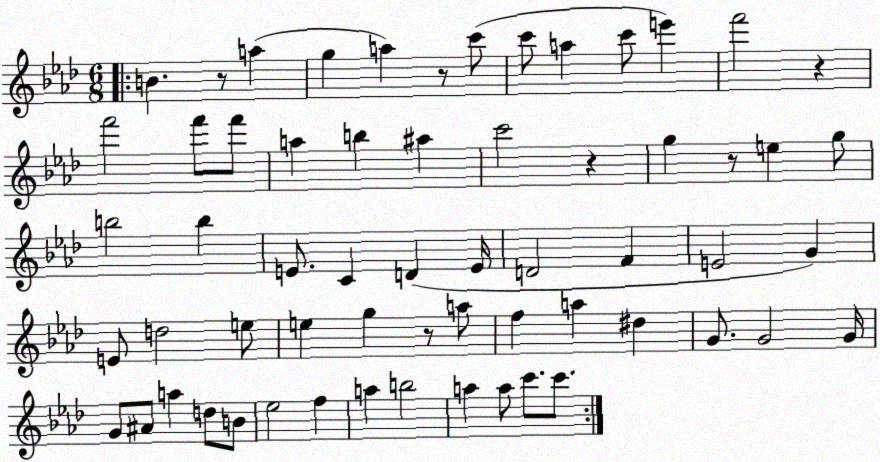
X:1
T:
M:6/8
L:1/8
K:Ab
|: =B3 z (=a2 | g2 =a2) z (c' | c' =a2 c' =e'2) | f'4 z2 |
f'4 f' f' | =a2 =b2 ^a2 | c'4 z2 | g2 z =e2 g |
=b4 =b2 | =E3/2 C2 (=D2 =E/2 | =D4 F2 | =E4 G2) |
=E =d4 =e | =e2 g2 z =a | f2 =a2 ^d2 | G3/2 G4 G/2 |
G ^A =a2 =d =B | e4 f2 | =a2 =b4 | =a2 =a c'3/2 c'3/2 :|